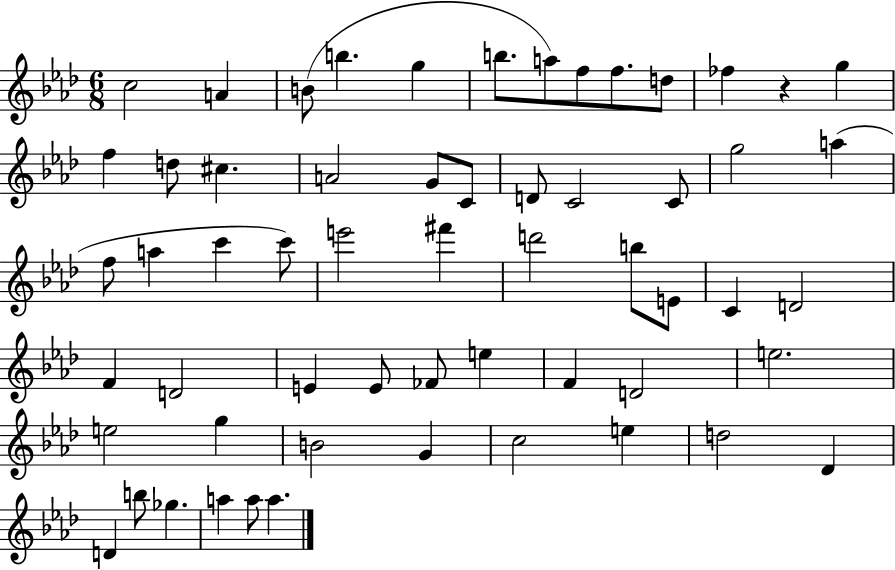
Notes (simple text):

C5/h A4/q B4/e B5/q. G5/q B5/e. A5/e F5/e F5/e. D5/e Fb5/q R/q G5/q F5/q D5/e C#5/q. A4/h G4/e C4/e D4/e C4/h C4/e G5/h A5/q F5/e A5/q C6/q C6/e E6/h F#6/q D6/h B5/e E4/e C4/q D4/h F4/q D4/h E4/q E4/e Fb4/e E5/q F4/q D4/h E5/h. E5/h G5/q B4/h G4/q C5/h E5/q D5/h Db4/q D4/q B5/e Gb5/q. A5/q A5/e A5/q.